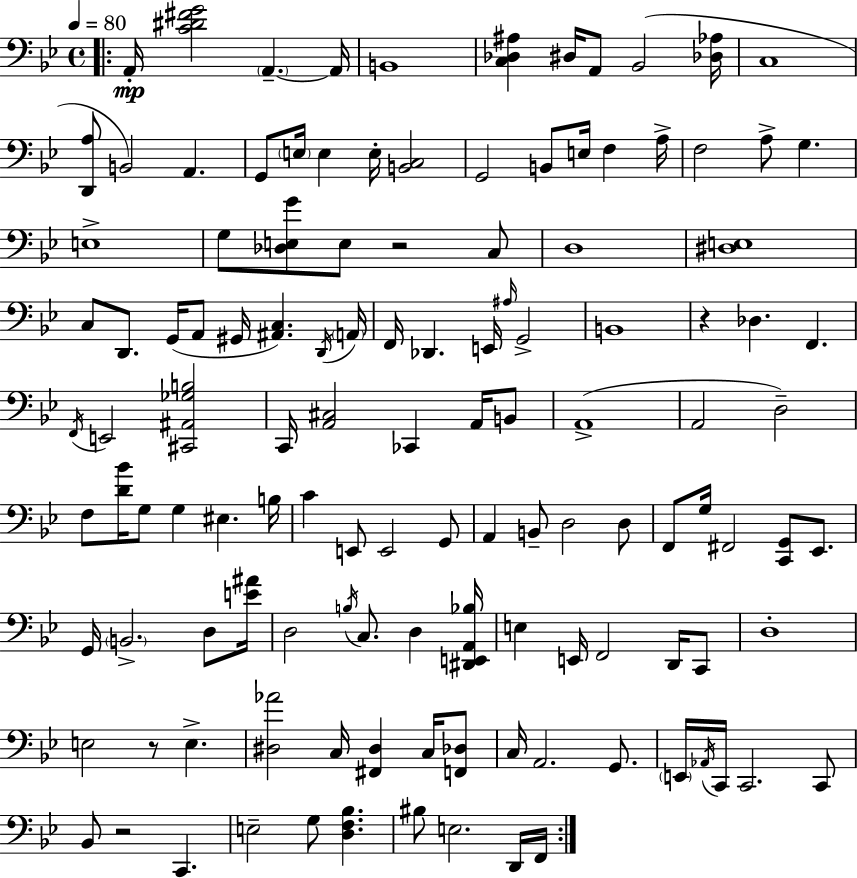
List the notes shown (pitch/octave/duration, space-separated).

A2/s [C4,D#4,F#4,G4]/h A2/q. A2/s B2/w [C3,Db3,A#3]/q D#3/s A2/e Bb2/h [Db3,Ab3]/s C3/w [D2,A3]/e B2/h A2/q. G2/e E3/s E3/q E3/s [B2,C3]/h G2/h B2/e E3/s F3/q A3/s F3/h A3/e G3/q. E3/w G3/e [Db3,E3,G4]/e E3/e R/h C3/e D3/w [D#3,E3]/w C3/e D2/e. G2/s A2/e G#2/s [A#2,C3]/q. {D2/s} A2/s F2/s Db2/q. E2/s {A#3/s} G2/h B2/w R/q Db3/q. F2/q. {F2/s} E2/h [C#2,A#2,Gb3,B3]/h C2/s [A2,C#3]/h Cb2/q A2/s B2/e A2/w A2/h D3/h F3/e [D4,Bb4]/s G3/e G3/q E#3/q. B3/s C4/q E2/e E2/h G2/e A2/q B2/e D3/h D3/e F2/e G3/s F#2/h [C2,G2]/e Eb2/e. G2/s B2/h. D3/e [E4,A#4]/s D3/h {B3/s} C3/e. D3/q [D#2,E2,A2,Bb3]/s E3/q E2/s F2/h D2/s C2/e D3/w E3/h R/e E3/q. [D#3,Ab4]/h C3/s [F#2,D#3]/q C3/s [F2,Db3]/e C3/s A2/h. G2/e. E2/s {Ab2/s} C2/s C2/h. C2/e Bb2/e R/h C2/q. E3/h G3/e [D3,F3,Bb3]/q. B#3/e E3/h. D2/s F2/s